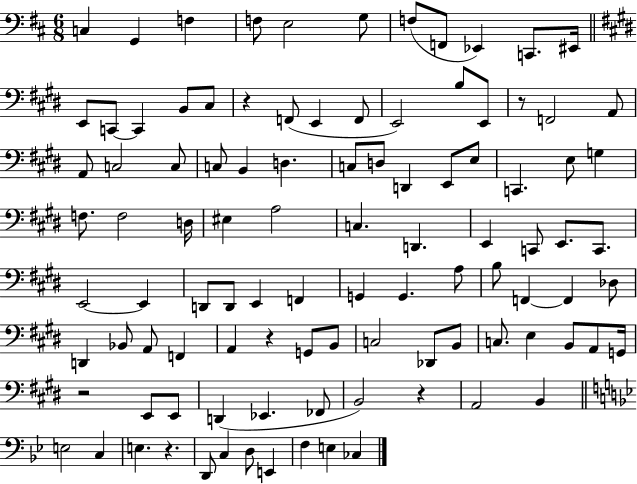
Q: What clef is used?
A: bass